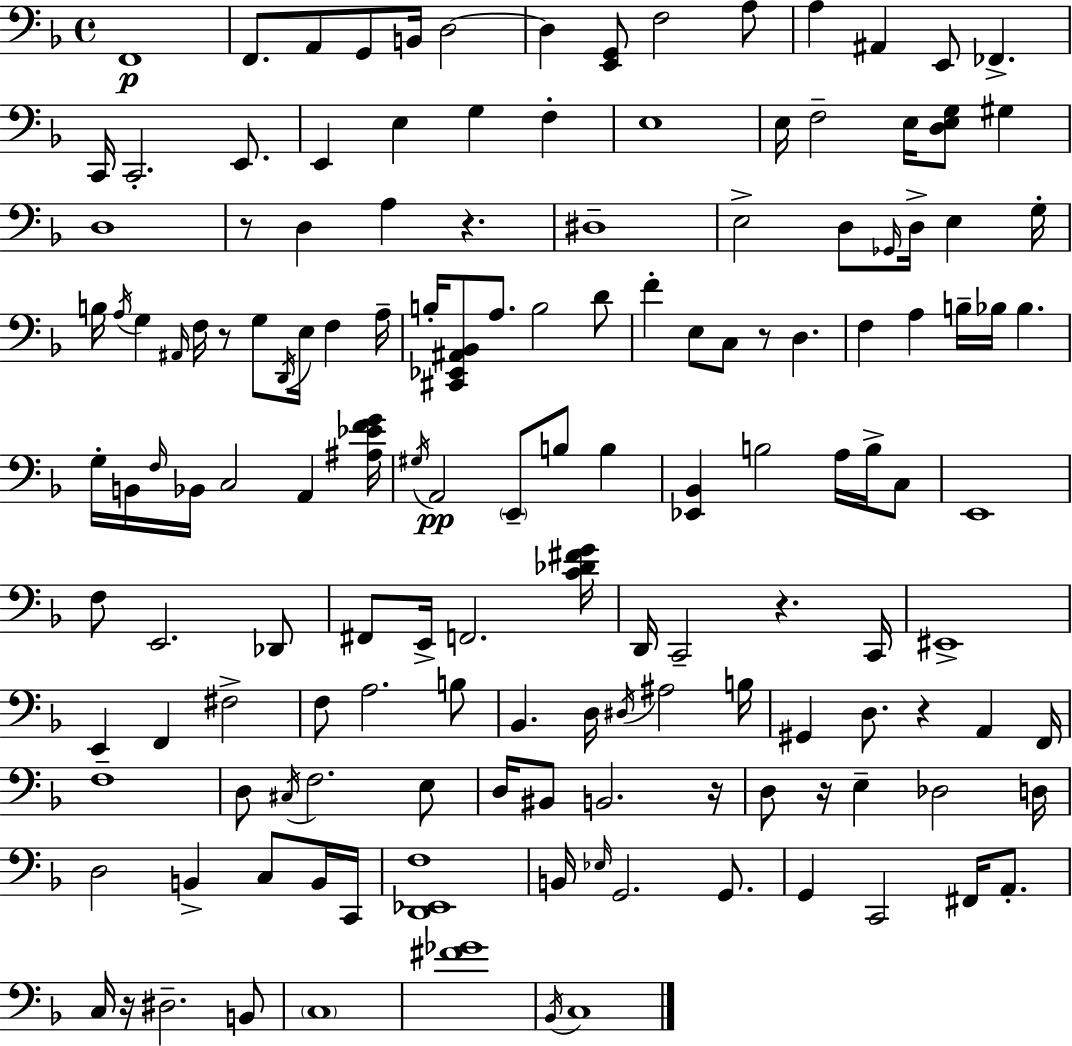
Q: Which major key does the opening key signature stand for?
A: F major